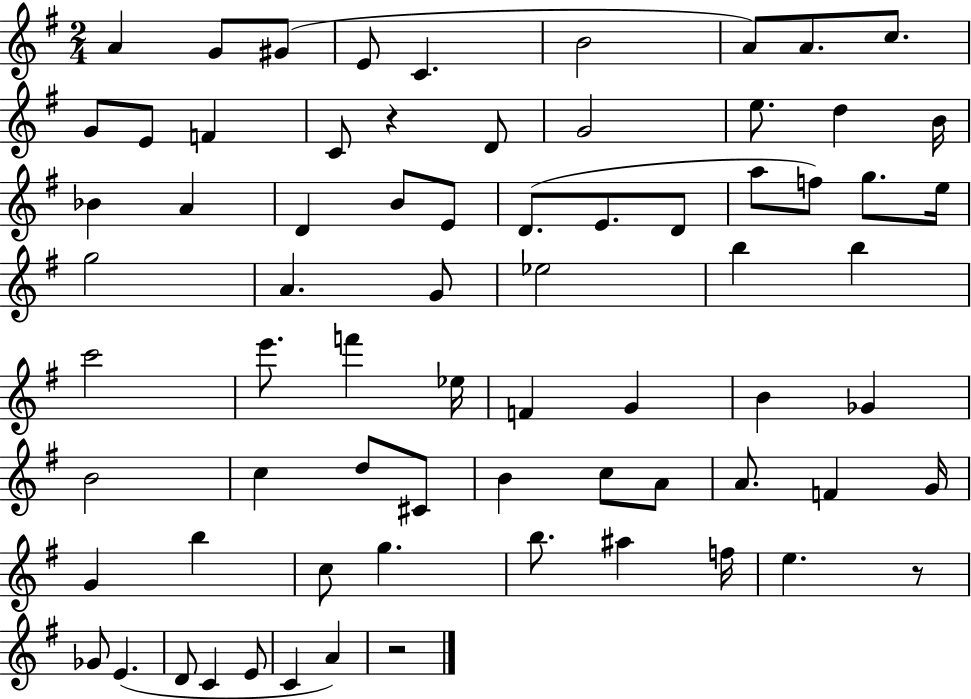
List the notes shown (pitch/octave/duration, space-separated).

A4/q G4/e G#4/e E4/e C4/q. B4/h A4/e A4/e. C5/e. G4/e E4/e F4/q C4/e R/q D4/e G4/h E5/e. D5/q B4/s Bb4/q A4/q D4/q B4/e E4/e D4/e. E4/e. D4/e A5/e F5/e G5/e. E5/s G5/h A4/q. G4/e Eb5/h B5/q B5/q C6/h E6/e. F6/q Eb5/s F4/q G4/q B4/q Gb4/q B4/h C5/q D5/e C#4/e B4/q C5/e A4/e A4/e. F4/q G4/s G4/q B5/q C5/e G5/q. B5/e. A#5/q F5/s E5/q. R/e Gb4/e E4/q. D4/e C4/q E4/e C4/q A4/q R/h